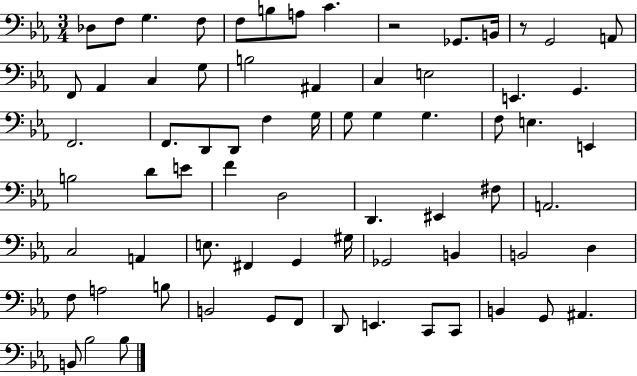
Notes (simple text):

Db3/e F3/e G3/q. F3/e F3/e B3/e A3/e C4/q. R/h Gb2/e. B2/s R/e G2/h A2/e F2/e Ab2/q C3/q G3/e B3/h A#2/q C3/q E3/h E2/q. G2/q. F2/h. F2/e. D2/e D2/e F3/q G3/s G3/e G3/q G3/q. F3/e E3/q. E2/q B3/h D4/e E4/e F4/q D3/h D2/q. E#2/q F#3/e A2/h. C3/h A2/q E3/e. F#2/q G2/q G#3/s Gb2/h B2/q B2/h D3/q F3/e A3/h B3/e B2/h G2/e F2/e D2/e E2/q. C2/e C2/e B2/q G2/e A#2/q. B2/e Bb3/h Bb3/e